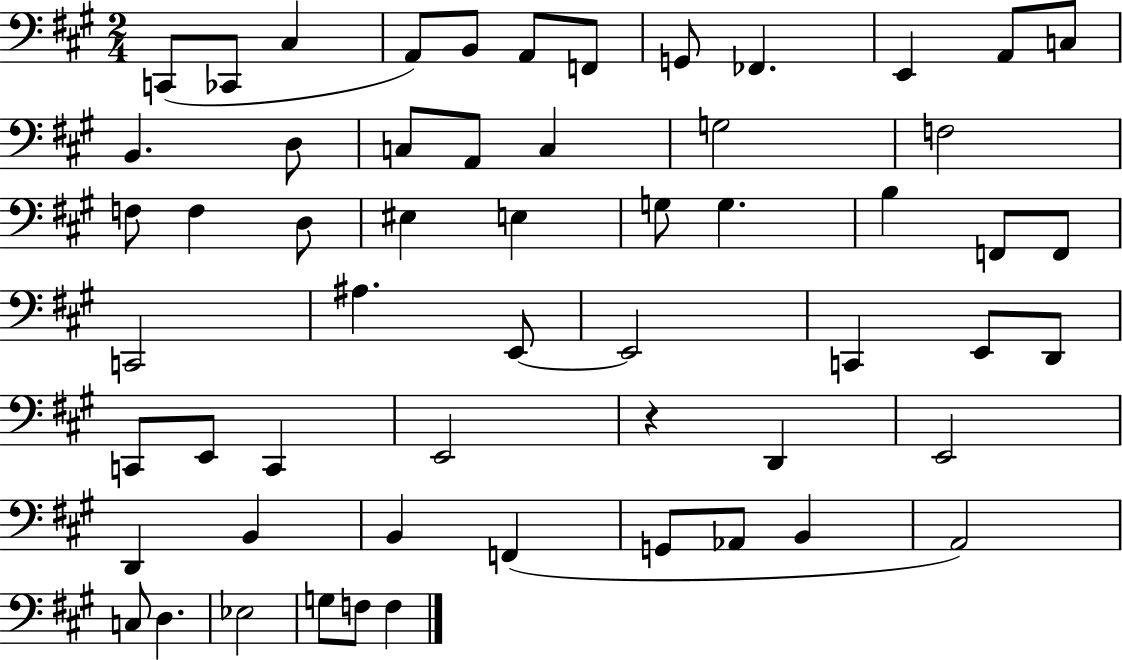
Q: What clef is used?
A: bass